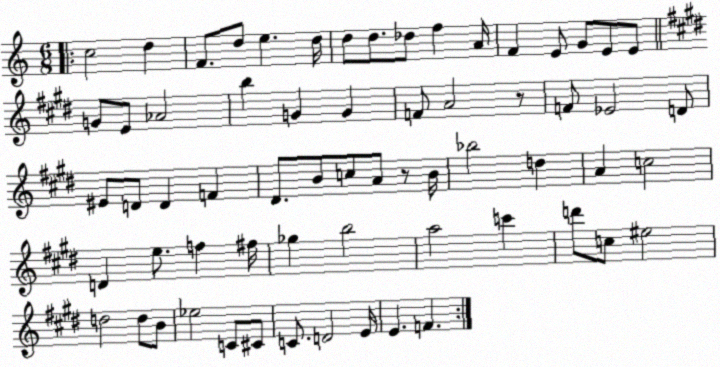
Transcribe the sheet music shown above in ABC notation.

X:1
T:
M:6/8
L:1/8
K:C
|: c4 d2 | F3/2 d e3 d/2 | d d3/2 _d f2 A/2 | F2 E G E E ||
K:E
=G E _A4 | b2 =G2 =G2 | =F A4 z | =F _E4 =D |
^E =D =D2 =F2 | D3/2 B =c A z B/2 | _b4 =d2 | A2 =c4 |
=D2 e3/2 =f2 ^f/2 | _g2 b4 | a4 =c'2 | =d' =c ^e4 |
=d4 =d B | _e4 =C ^C | =C3/2 =D4 E/2 | E3 =F3 :|